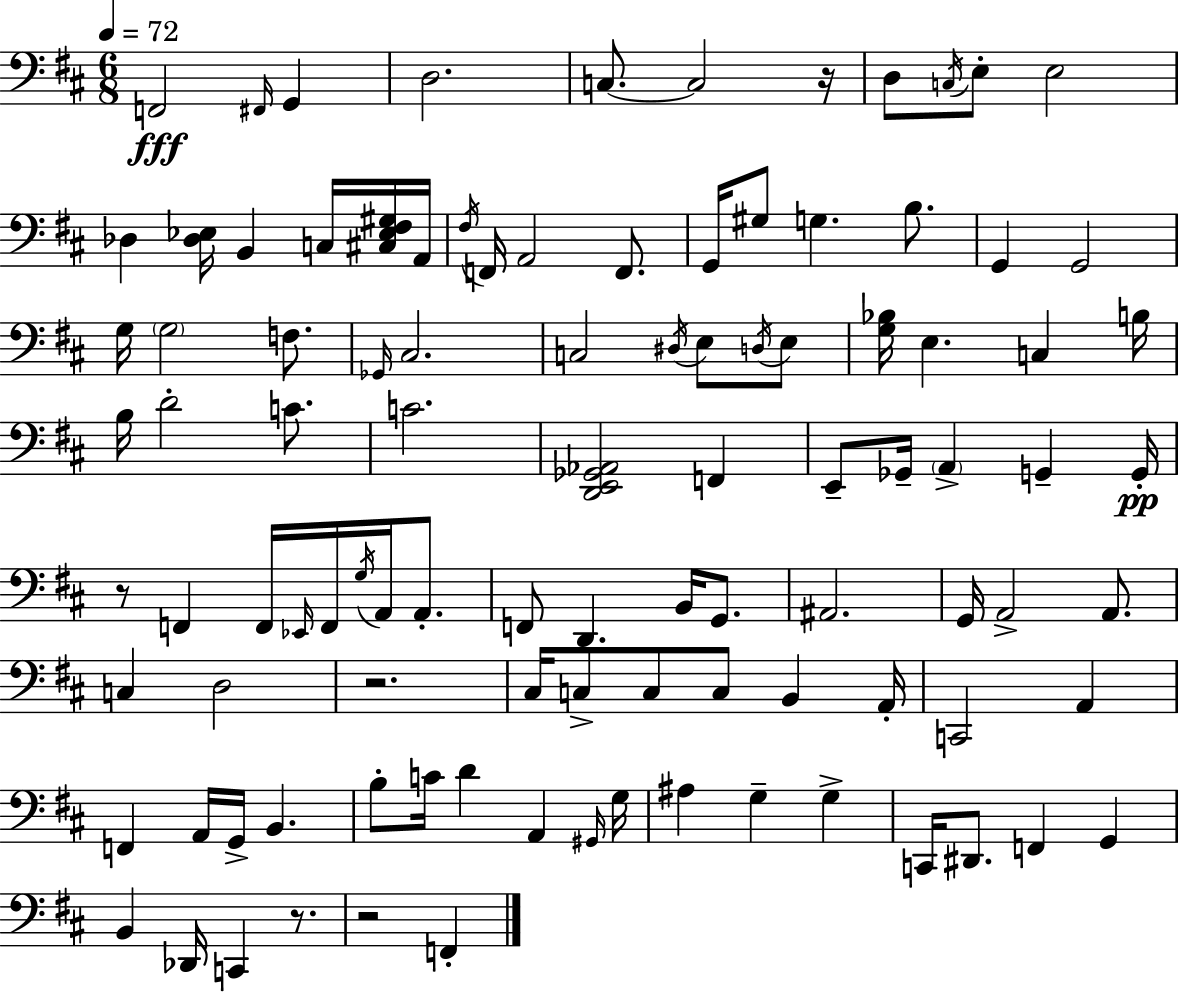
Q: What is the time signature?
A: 6/8